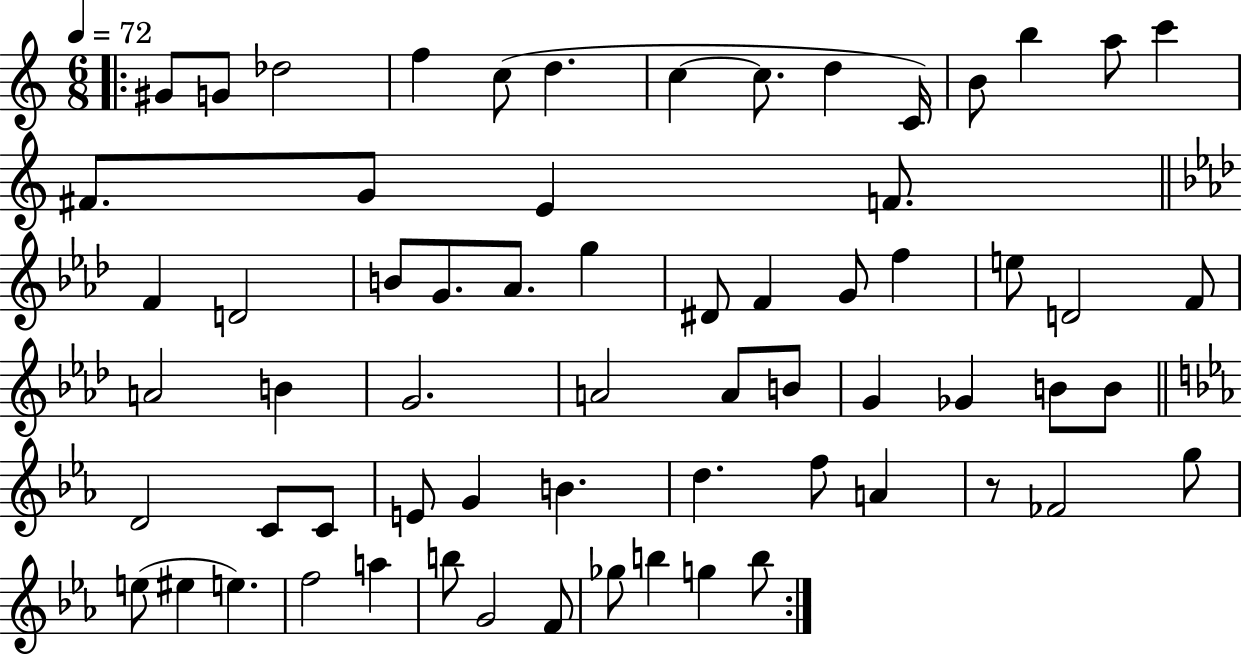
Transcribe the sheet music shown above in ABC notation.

X:1
T:
M:6/8
L:1/8
Q:1/4=72
K:C
|: ^G =G _d4 | f2 (c d3 | c2- c3/2 d2 C/2) | B b2 a c'2 |
^F3/2 G E2 =F3/2 ||
K:Ab
F2 =D4 | =B G3/2 A3/2 g2 | ^D F2 G f2 | =e =D4 F |
=A4 =B2 | G6 | =A4 =A =B | G2 _G2 =B =B ||
K:Eb
D4 C C | =E G2 =B3 | d3 f =A2 | z _F4 g |
(=e ^e2 =e3) | f4 =a2 | =b G4 F | _g =b2 =g2 =b :|